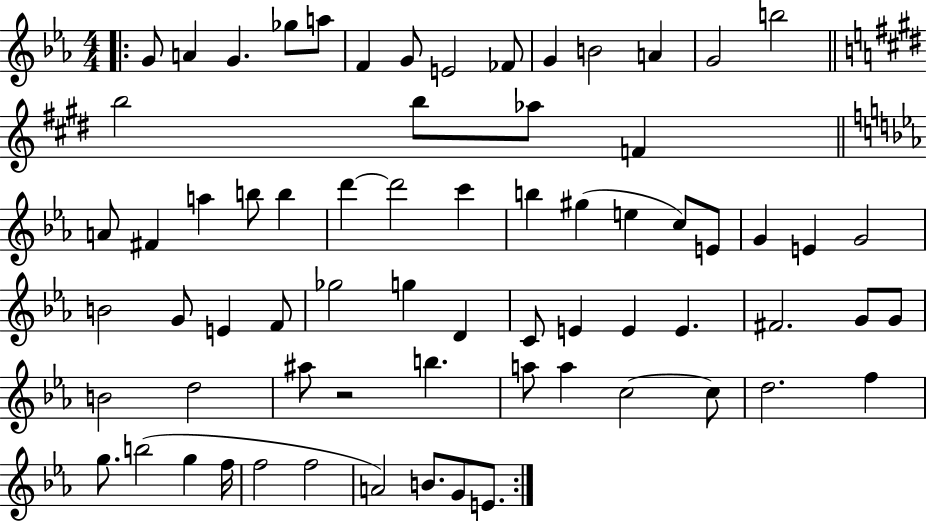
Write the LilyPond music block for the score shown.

{
  \clef treble
  \numericTimeSignature
  \time 4/4
  \key ees \major
  \repeat volta 2 { \bar ".|:" g'8 a'4 g'4. ges''8 a''8 | f'4 g'8 e'2 fes'8 | g'4 b'2 a'4 | g'2 b''2 | \break \bar "||" \break \key e \major b''2 b''8 aes''8 f'4 | \bar "||" \break \key ees \major a'8 fis'4 a''4 b''8 b''4 | d'''4~ d'''2 c'''4 | b''4 gis''4( e''4 c''8) e'8 | g'4 e'4 g'2 | \break b'2 g'8 e'4 f'8 | ges''2 g''4 d'4 | c'8 e'4 e'4 e'4. | fis'2. g'8 g'8 | \break b'2 d''2 | ais''8 r2 b''4. | a''8 a''4 c''2~ c''8 | d''2. f''4 | \break g''8. b''2( g''4 f''16 | f''2 f''2 | a'2) b'8. g'8 e'8. | }
}